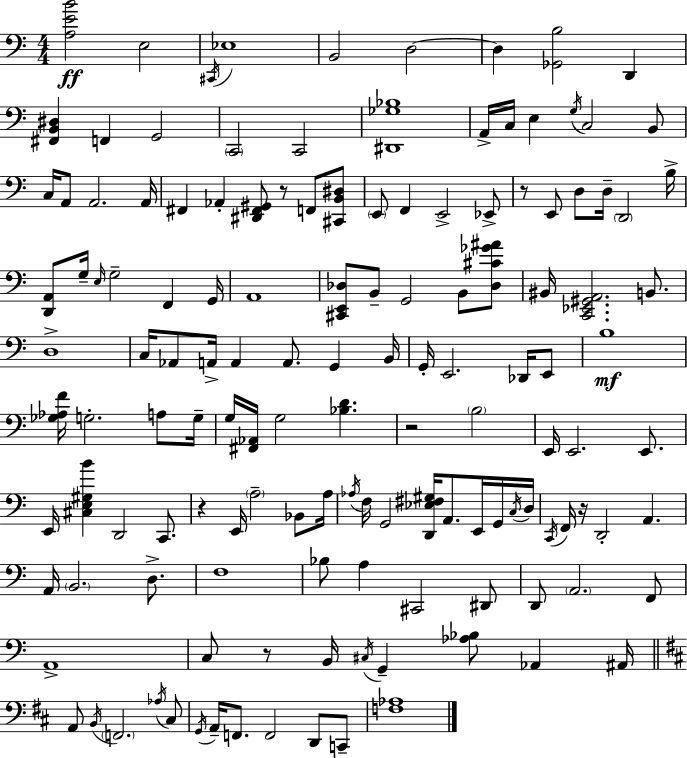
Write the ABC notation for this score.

X:1
T:
M:4/4
L:1/8
K:Am clef=bass
!ff![A,EB]4 E,4 | {/^C,,/2} _E,8 | B,,4 D,4- | D,2 [_G,,B,]4 D,,2 |
[^F,,B,,^D,]2 =F,,2 G,,4 | C,,4 C,,4 | [^D,,_G,_B,]8 | !accent!A,,/2 C,/2 E,2 {/G,/2} C,4 B,, |
C,/2 A,, A,,6 A,,/2 | ^F,,2 ._A,,2 [^D,,^F,,^G,,] z =F,, [^C,,B,,^D,] | E,, F,,2 !accent!E,,4 !accent!_E,, | z E,, D, !tenuto!D,/2 D,,4 !accent!B,/2 |
[D,,A,,] !tenuto!G,/2 {E,/2} !tenuto!G,4 F,,2 G,,/2 | A,,8 | [^C,,E,,_D,] !tenuto!B,, G,,4 B,, [_D,^C_G^A] | ^B,,/2 [C,,_E,,^G,,A,,]6 =B,,3/2 |
!accent!D,8 | C,/2 _A,, !accent!=A,,/2 =A,,2 =A,,3/2 G,,2 B,,/2 | .G,,/2 E,,6 _D,,/2 E,, | !mf!B,8 |
[_G,_A,F]/2 .=G,6 =A, !tenuto!=G,/2 | G,/2 [^F,,_A,,]/2 G,4 [_B,D]3 | z4 B,4 | E,,/2 E,,6 E,,3/2 |
E,,/2 [^C,E,^G,B]2 D,,4 =C,,3/2 | z2 E,,/2 !tenuto!A,4 _B,, A,/2 | {/_A,/2} F,/2 G,,4 [D,,_E,^F,^G,]/2 =A,,3/2 =E,,/2 =G,,/2 {/C,/2} D,/2 | {/C,,/2} F,,/2 z/2 .D,,4 A,,3 |
A,,/2 B,,6 !accent!D,3/2 | F,8 | _B, A,2 ^C,,4 ^D,, | D,, A,,6 F,, |
!accent!A,,8 | C, z B,,/2 {/^C,/2} !tenuto!G,,2 [_A,_B,] _A,,2 ^A,,/2 ||
K:Bm clef=bass
A,, {/B,,/2} =F,,6 {/_A,/2} C, | {/G,,/2} !tenuto!A,,/2 =F,,3/2 =F,,4 D,, !tenuto!=C,, | [=F,_A,]8 |]